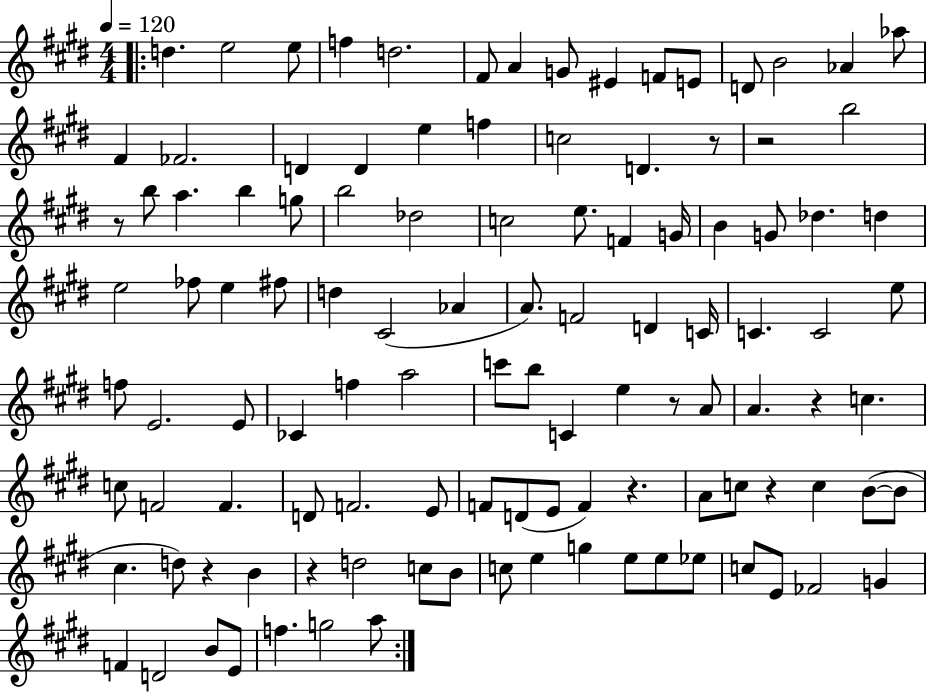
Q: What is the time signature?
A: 4/4